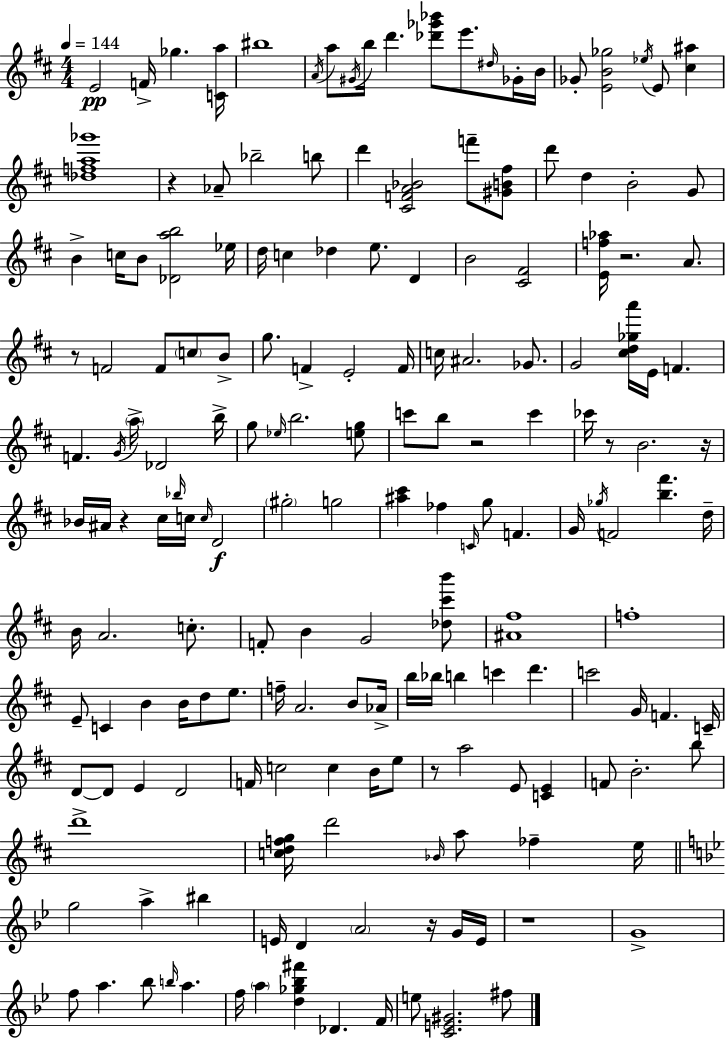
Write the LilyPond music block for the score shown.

{
  \clef treble
  \numericTimeSignature
  \time 4/4
  \key d \major
  \tempo 4 = 144
  e'2\pp f'16-> ges''4. <c' a''>16 | bis''1 | \acciaccatura { a'16 } a''8 \acciaccatura { gis'16 } b''16 d'''4. <des''' ges''' bes'''>8 e'''8. \grace { dis''16 } ges'16-. b'16 | ges'8-. <e' b' ges''>2 \acciaccatura { ees''16 } e'8 <cis'' ais''>4 | \break <des'' f'' a'' ges'''>1 | r4 aes'8-- bes''2-- b''8 | d'''4 <cis' f' a' bes'>2 f'''8-- <gis' b' fis''>8 | d'''8 d''4 b'2-. g'8 | \break b'4-> c''16 b'8 <des' a'' b''>2 ees''16 | d''16 c''4 des''4 e''8. d'4 | b'2 <cis' fis'>2 | <e' f'' aes''>16 r2. a'8. | \break r8 f'2 f'8 \parenthesize c''8 b'8-> | g''8. f'4-> e'2-. f'16 | c''16 ais'2. ges'8. | g'2 <cis'' d'' ges'' a'''>16 e'16 f'4. | \break f'4. \acciaccatura { g'16 } \parenthesize a''16-> des'2 b''16-> | g''8 \grace { ees''16 } b''2. <e'' g''>8 | c'''8 b''8 r2 c'''4 | ces'''16 r8 b'2. r16 | \break bes'16 ais'16 r4 cis''16 \grace { bes''16 } c''16 \grace { c''16 } d'2\f | \parenthesize gis''2-. g''2 | <ais'' cis'''>4 fes''4 \grace { c'16 } g''8 f'4. | g'16 \acciaccatura { ges''16 } f'2 <b'' fis'''>4. d''16-- | \break b'16 a'2. c''8.-. | f'8-. b'4 g'2 <des'' cis''' b'''>8 | <ais' fis''>1 | f''1-. | \break e'8-- c'4 b'4 b'16 d''8 e''8. | f''16-- a'2. b'8 aes'16-> | b''16 bes''16 b''4 c'''4 d'''4. | c'''2 g'16 f'4. c'16-- | \break d'8~ d'8 e'4 d'2 | f'16 c''2 c''4 b'16 e''8 | r8 a''2 e'8 <c' e'>4 | f'8 b'2.-. b''8 | \break d'''1-> | <c'' d'' f'' g''>16 d'''2 \grace { bes'16 } a''8 fes''4-- e''16 | \bar "||" \break \key bes \major g''2 a''4-> bis''4 | e'16 d'4 \parenthesize a'2 r16 g'16 e'16 | r1 | g'1-> | \break f''8 a''4. bes''8 \grace { b''16 } a''4. | f''16 \parenthesize a''4 <d'' ges'' bes'' fis'''>4 des'4. f'16 | e''8 <c' e' gis'>2. fis''8 | \bar "|."
}